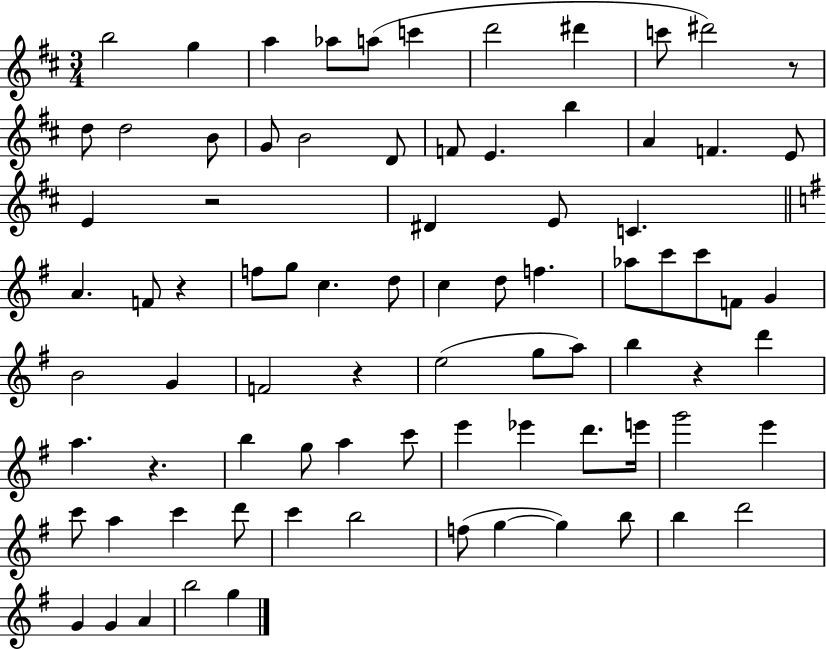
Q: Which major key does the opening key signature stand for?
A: D major